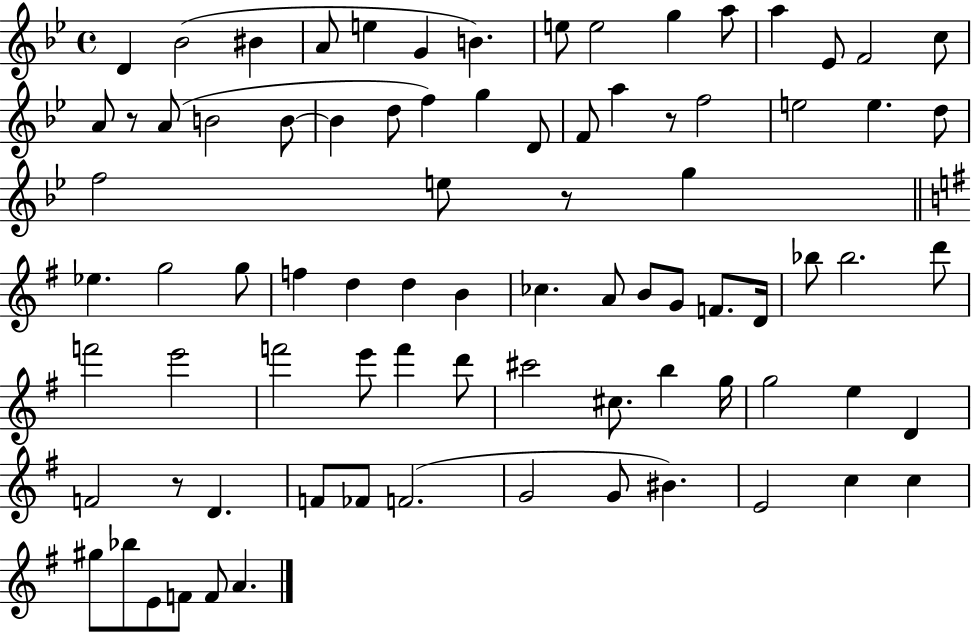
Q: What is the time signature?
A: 4/4